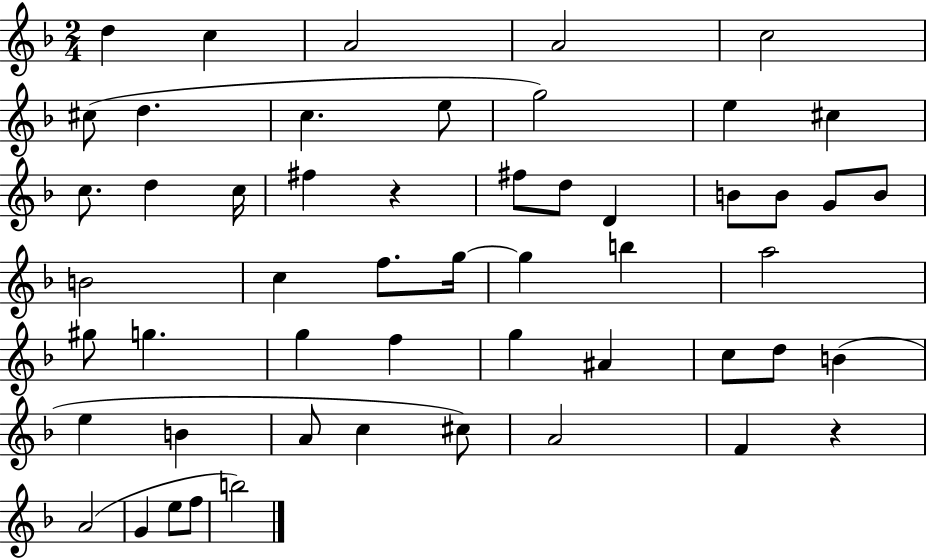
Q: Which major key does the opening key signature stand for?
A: F major